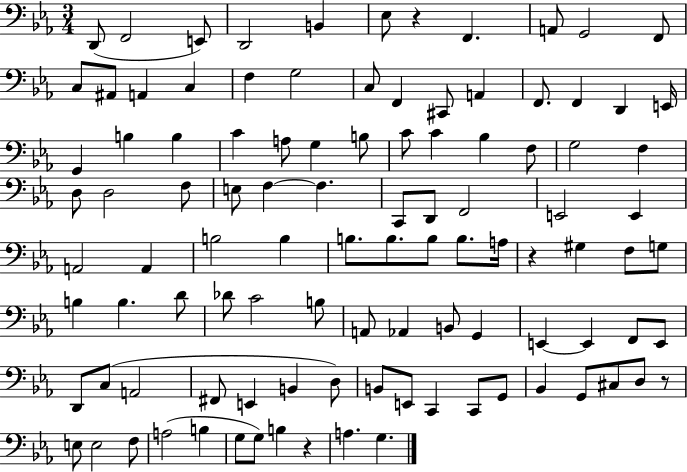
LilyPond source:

{
  \clef bass
  \numericTimeSignature
  \time 3/4
  \key ees \major
  d,8( f,2 e,8) | d,2 b,4 | ees8 r4 f,4. | a,8 g,2 f,8 | \break c8 ais,8 a,4 c4 | f4 g2 | c8 f,4 cis,8 a,4 | f,8. f,4 d,4 e,16 | \break g,4 b4 b4 | c'4 a8 g4 b8 | c'8 c'4 bes4 f8 | g2 f4 | \break d8 d2 f8 | e8 f4~ f4. | c,8 d,8 f,2 | e,2 e,4 | \break a,2 a,4 | b2 b4 | b8. b8. b8 b8. a16 | r4 gis4 f8 g8 | \break b4 b4. d'8 | des'8 c'2 b8 | a,8 aes,4 b,8 g,4 | e,4~ e,4 f,8 e,8 | \break d,8 c8( a,2 | fis,8 e,4 b,4 d8) | b,8 e,8 c,4 c,8 g,8 | bes,4 g,8 cis8 d8 r8 | \break e8 e2 f8 | a2( b4 | g8 g8) b4 r4 | a4. g4. | \break \bar "|."
}